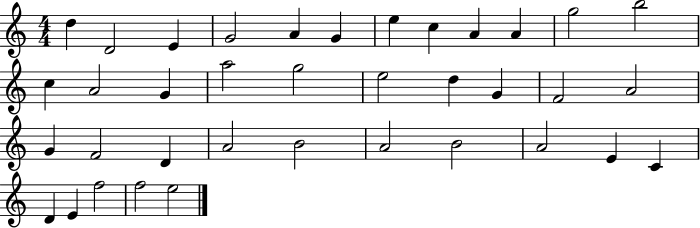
X:1
T:
M:4/4
L:1/8
K:C
d2 D4 E2 | G4 A2 G2 | e2 c2 A2 A2 | g4 b4 |
c2 A4 G2 | a4 g4 | e4 d2 G2 | F4 A4 |
G2 F4 D2 | A4 B4 | A4 B4 | A4 E2 C2 |
D2 E2 f4 | f4 e4 |]